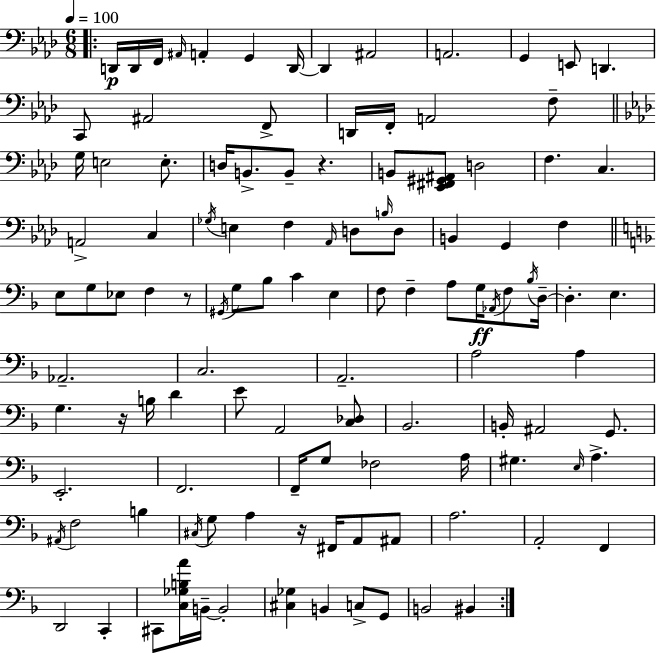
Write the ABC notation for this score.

X:1
T:
M:6/8
L:1/8
Q:1/4=100
K:Ab clef=bass
|: !p!=D,,/2 =D,,/2 F,,/2 {^A,,/2} .=A,,2 G,,2 =D,,/2- | =D,,2 ^A,,4 | =A,,6 | G,,2 =E,, =D,,3 |
C,, ^A,,4 !accent!F,, | =D,,/2 .F,,/2 =A,,4 !tenuto!F, ||
K:Fm clef=bass
G,/2 =E,4 .=E,3/2 | =D,/2 !accent!=B,,3/2 !tenuto!=B,, z3 | =B,, [E,,^F,,^G,,^A,,] =D,4 | F,3 C,3 |
!accent!=A,,4 C,2 | {/_G,/2} =E,2 F,2 {A,,/2} =D, {=B,/2} =D, | =B,,2 G,,2 F,2 ||
K:F clef=bass
E, G, _E, F,2 z | {/^G,,/2} =G, B, C2 E,2 | F, !tenuto!F,2 A, !ff!G,/2 {/_A,,/2} F, {/B,/2} !tenuto!D,/2- | .D,3 E,3 |
!tenuto!_A,,6 | C,6 | !tenuto!A,,6 | A,4 A,2 |
G,3 z/2 =B,/2 D2 | E A,,4 [C,_D,] | B,,6 | .=B,,/2 ^A,,4 G,,3/2 |
.E,,6 | F,,6 | !tenuto!F,,/2 G, _F,4 A,/2 | ^G,3 {E,/2} !accent!A,3 |
{/^A,,/2} F,4 =B,2 | {/^C,/2} G, A,2 z/2 ^F,,/2 A,, ^A,, | A,6 | .A,,4 F,,2 |
D,,4 .C,,2 | ^C,, [=C,_G,=B,A]/2 !tenuto!=B,,/2- .=B,,4 | [^C,_G,]2 =B,,2 !accent!=C, =G,, | =B,,4 ^B,,2 :|